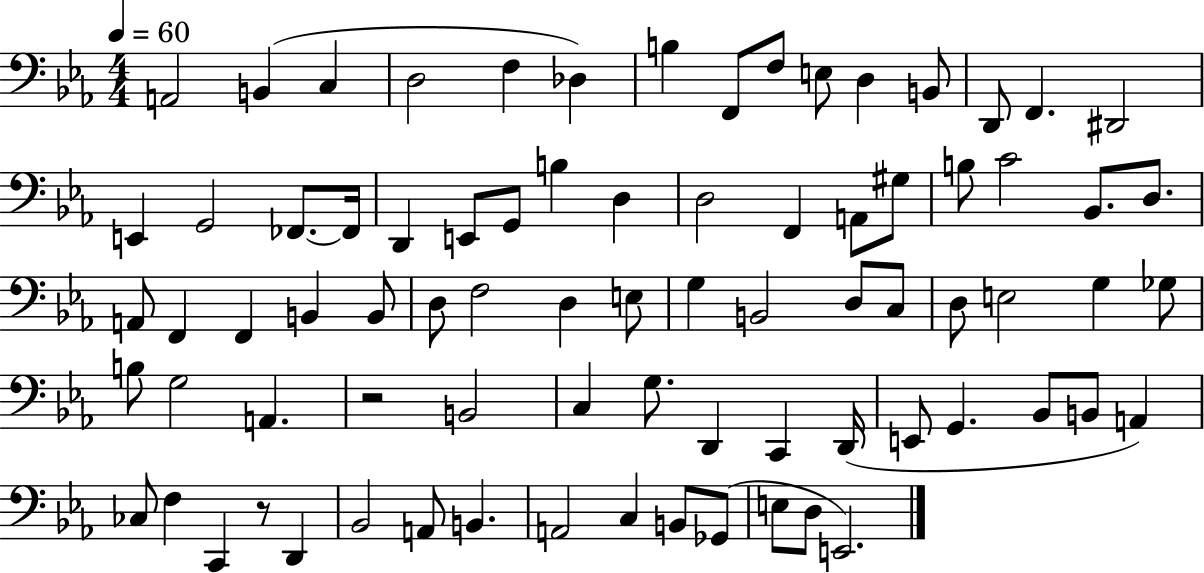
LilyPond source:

{
  \clef bass
  \numericTimeSignature
  \time 4/4
  \key ees \major
  \tempo 4 = 60
  a,2 b,4( c4 | d2 f4 des4) | b4 f,8 f8 e8 d4 b,8 | d,8 f,4. dis,2 | \break e,4 g,2 fes,8.~ fes,16 | d,4 e,8 g,8 b4 d4 | d2 f,4 a,8 gis8 | b8 c'2 bes,8. d8. | \break a,8 f,4 f,4 b,4 b,8 | d8 f2 d4 e8 | g4 b,2 d8 c8 | d8 e2 g4 ges8 | \break b8 g2 a,4. | r2 b,2 | c4 g8. d,4 c,4 d,16( | e,8 g,4. bes,8 b,8 a,4) | \break ces8 f4 c,4 r8 d,4 | bes,2 a,8 b,4. | a,2 c4 b,8 ges,8( | e8 d8 e,2.) | \break \bar "|."
}